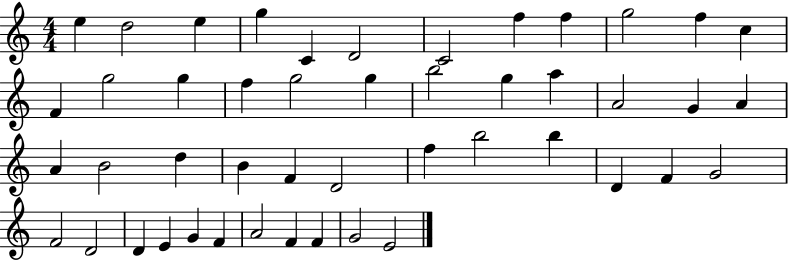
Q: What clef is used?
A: treble